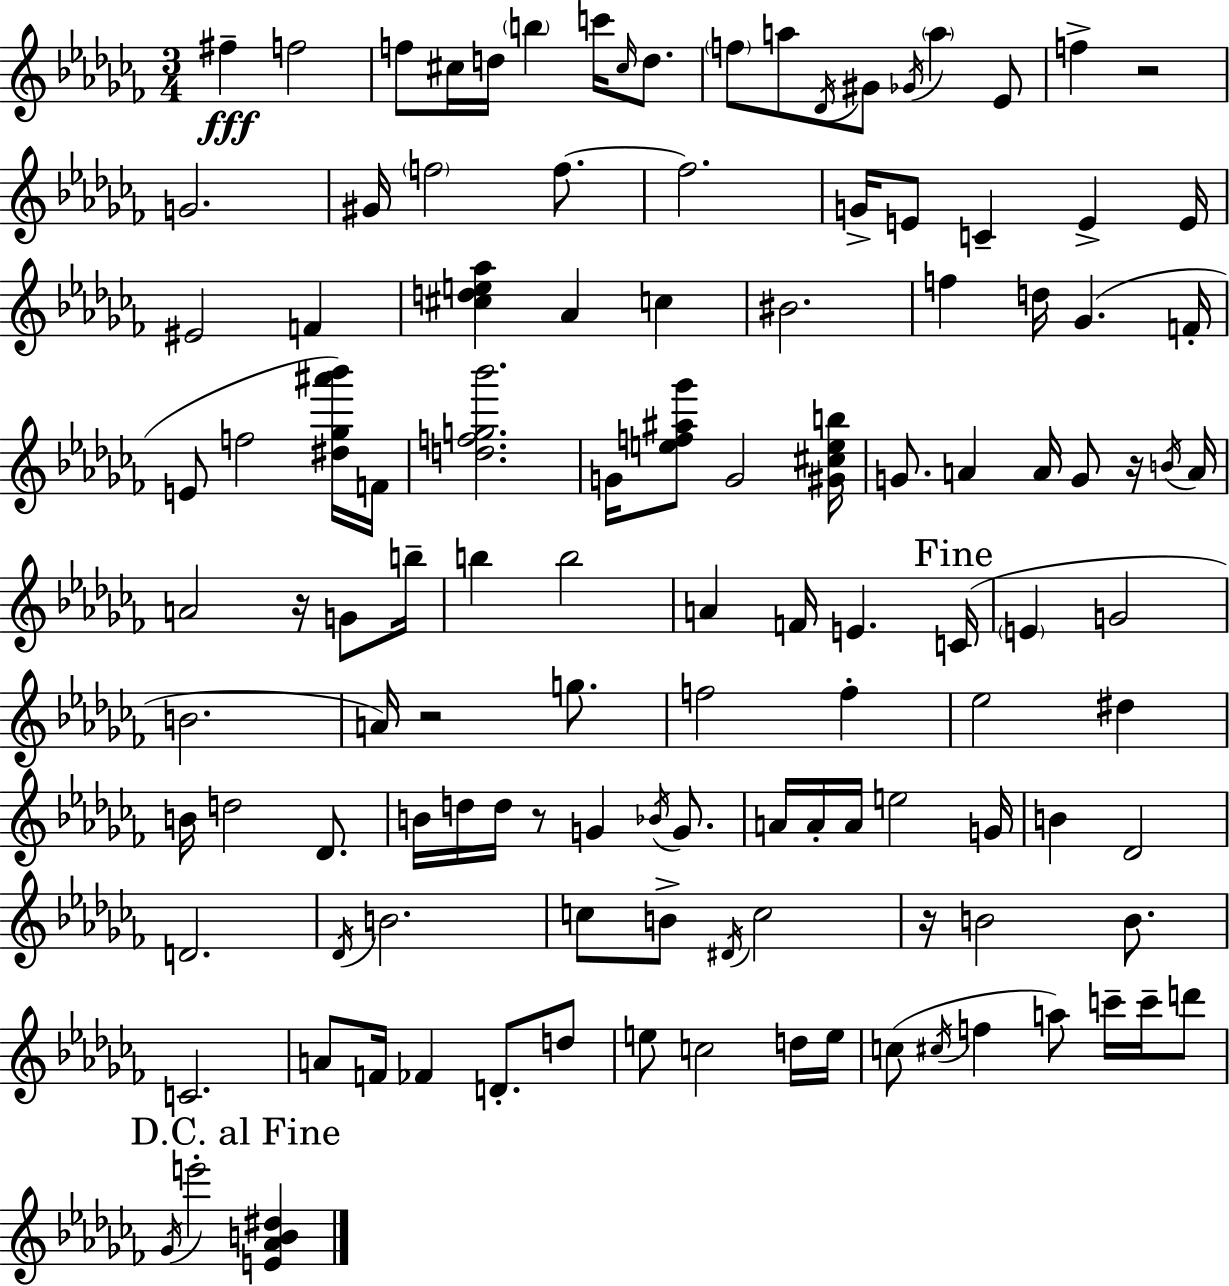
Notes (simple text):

F#5/q F5/h F5/e C#5/s D5/s B5/q C6/s {C#5/s} D5/e. F5/e A5/e {Db4/s} G#4/e {Gb4/s} A5/q Eb4/e F5/q R/h G4/h. G#4/s F5/h F5/e. F5/h. G4/s E4/e C4/q E4/q E4/s E#4/h F4/q [C#5,D5,E5,Ab5]/q Ab4/q C5/q B#4/h. F5/q D5/s Gb4/q. F4/s E4/e F5/h [D#5,Gb5,A#6,Bb6]/s F4/s [D5,F5,G5,Bb6]/h. G4/s [E5,F5,A#5,Gb6]/e G4/h [G#4,C#5,E5,B5]/s G4/e. A4/q A4/s G4/e R/s {B4/s} A4/s A4/h R/s G4/e B5/s B5/q B5/h A4/q F4/s E4/q. C4/s E4/q G4/h B4/h. A4/s R/h G5/e. F5/h F5/q Eb5/h D#5/q B4/s D5/h Db4/e. B4/s D5/s D5/s R/e G4/q {Bb4/s} G4/e. A4/s A4/s A4/s E5/h G4/s B4/q Db4/h D4/h. {Db4/s} B4/h. C5/e B4/e {D#4/s} C5/h R/s B4/h B4/e. C4/h. A4/e F4/s Fb4/q D4/e. D5/e E5/e C5/h D5/s E5/s C5/e {C#5/s} F5/q A5/e C6/s C6/s D6/e {Gb4/s} E6/h [E4,Ab4,B4,D#5]/q